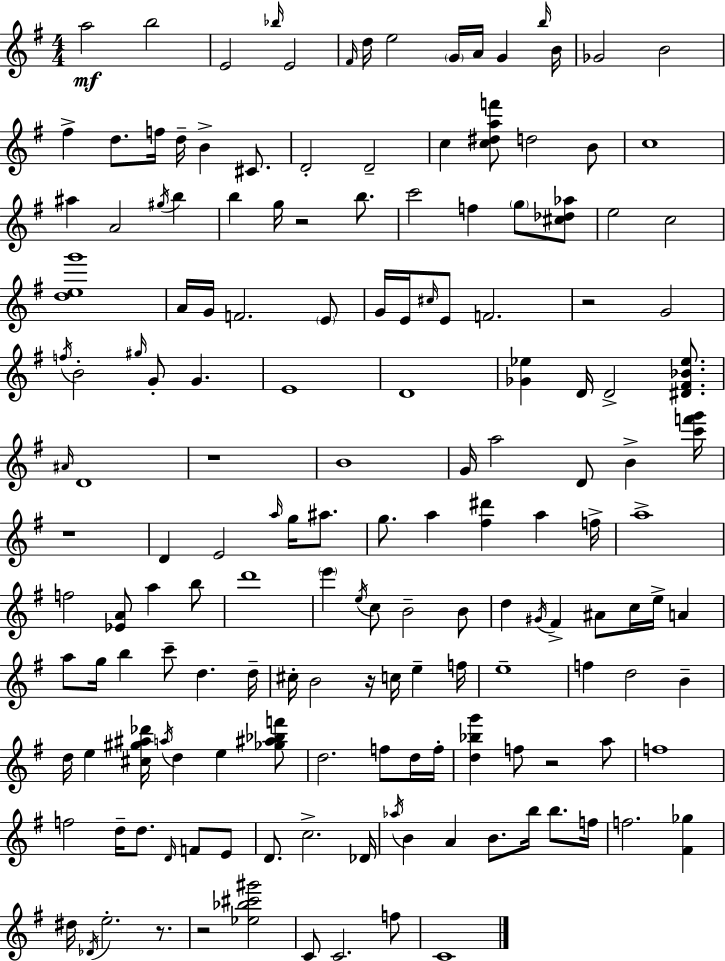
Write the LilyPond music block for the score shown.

{
  \clef treble
  \numericTimeSignature
  \time 4/4
  \key g \major
  a''2\mf b''2 | e'2 \grace { bes''16 } e'2 | \grace { fis'16 } d''16 e''2 \parenthesize g'16 a'16 g'4 \grace { b''16 } b'16 | ges'2 b'2 | \break fis''4-> d''8. f''16 d''16-- b'4-> cis'8. | d'2-. d'2-- | c''4 <c'' dis'' a'' f'''>8 d''2 b'8 | c''1 | \break ais''4 a'2 \acciaccatura { gis''16 } b''4 | b''4 g''16 r2 b''8. | c'''2 f''4 \parenthesize g''8 <cis'' des'' aes''>8 | e''2 c''2 | \break <d'' e'' g'''>1 | a'16 g'16 f'2. \parenthesize e'8 | g'16 e'16 \grace { cis''16 } e'8 f'2. | r2 g'2 | \break \acciaccatura { f''16 } b'2-. \grace { gis''16 } g'8-. g'4. | e'1 | d'1 | <ges' ees''>4 d'16 d'2-> <dis' fis' bes' ees''>8. | \break \grace { ais'16 } d'1 | r1 | b'1 | g'16 a''2 d'8 b'4-> <c''' f''' g'''>16 | \break r1 | d'4 e'2 \grace { a''16 } g''16 ais''8. | g''8. a''4 <fis'' dis'''>4 a''4 f''16-> | a''1-> | \break f''2 <ees' a'>8 a''4 b''8 | d'''1 | \parenthesize e'''4 \acciaccatura { e''16 } c''8 b'2-- b'8 | d''4 \acciaccatura { gis'16 } fis'4-> ais'8 c''16 e''16-> a'4 | \break a''8 g''16 b''4 c'''8-- d''4. d''16-- | cis''16-. b'2 r16 c''16 e''4-- f''16 | e''1-- | f''4 d''2 b'4-- | \break d''16 e''4 <cis'' gis'' ais'' des'''>16 \acciaccatura { a''16 } d''4 e''4 <ges'' ais'' bes'' f'''>8 | d''2. f''8 d''16 f''16-. | <d'' bes'' g'''>4 f''8 r2 a''8 | f''1 | \break f''2 d''16-- d''8. \grace { d'16 } f'8 e'8 | d'8. c''2.-> des'16 | \acciaccatura { aes''16 } b'4 a'4 b'8. b''16 b''8. f''16 | f''2. <fis' ges''>4 | \break dis''16 \acciaccatura { des'16 } e''2.-. r8. | r2 <ees'' bes'' cis''' gis'''>2 | c'8 c'2. f''8 | c'1 | \break \bar "|."
}